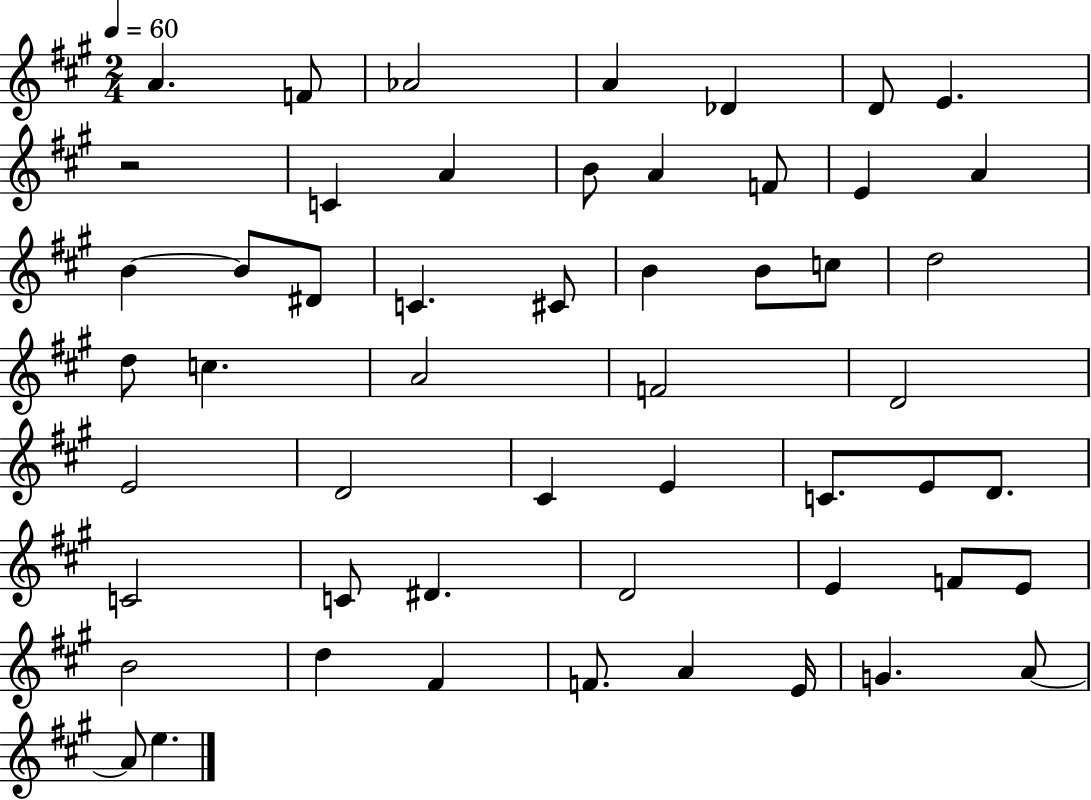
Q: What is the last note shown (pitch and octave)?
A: E5